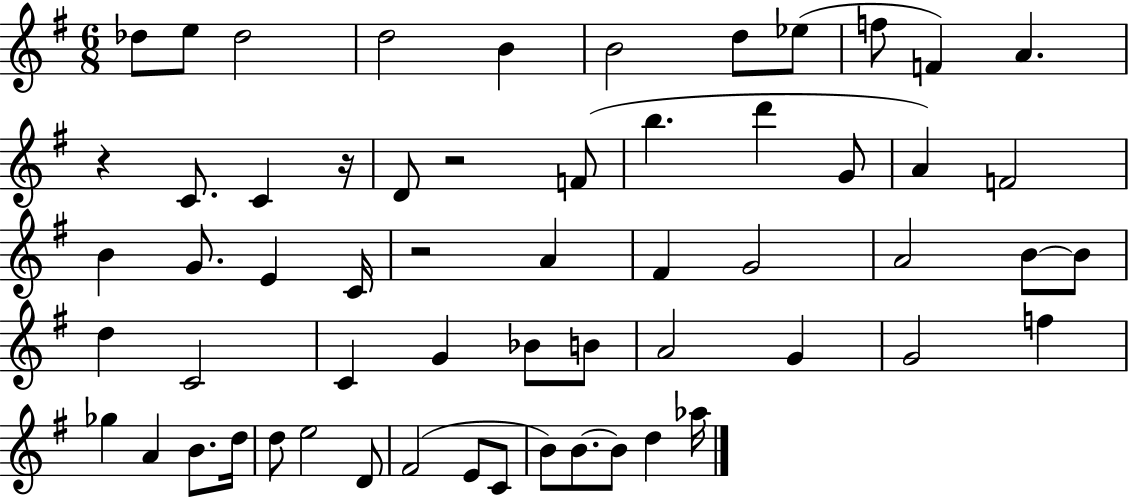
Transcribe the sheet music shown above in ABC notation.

X:1
T:
M:6/8
L:1/8
K:G
_d e _d4 | d4 B2 | B4 d (_e | =f =F2) A3 |
z2 C3/2 C2 z/2 | D z4 (=F | b3 d'2 G | A2) =F4 |
B2 G3/2 E2 C/2 | z4 A2 | F2 G4 | A4 B- B |
d2 C4 | C2 G2 _B =B | A4 G2 | G4 =f2 |
_g2 A2 B3/2 d/2 | d e4 D | (F4 E C | B) B3/2- B d2 _a/2 |]